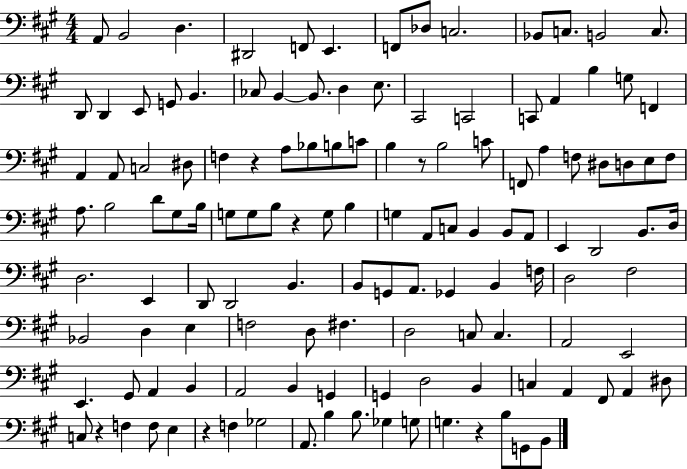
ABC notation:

X:1
T:
M:4/4
L:1/8
K:A clef=bass
A,, B,,4 D,3 | ^D,,4 =F,, E,,3 | =F,, _D, =C,6 | _B,, =C,3/2 =B,,4 =C,3/2 |
D,, D,,2 E,, =G,, B,,3 | _C, B,,2- B,,3/2 D,2 E,3/2 | C,,4 =C,,4 | =C,, A,,2 B,2 =G, =F,,2 |
A,,2 A,, =C,4 ^D, | =F,2 z2 A, _B, =B, =C | B,2 z B,4 =C | =F,, A,2 =F, ^D, =D, E, =F, |
A,3/2 B,4 D G, B,/2 | =G, =G, B, z2 =G, B,2 | =G,2 A,, =C, B,,2 B,, A,, | E,,2 D,,4 B,,3/2 D,/2 |
D,6 E,,2 | D,, D,,4 B,,3 | B,, =G,, A,,3/2 _G,,2 B,,2 =F,/2 | D,4 F,4 |
_B,,4 D,2 E,2 | =F,4 D, ^F,3 | D,4 =C, =C,3 | A,,4 E,,4 |
E,,3 G,, A,,2 B,,2 | A,,4 B,,2 =G,,2 | =G,,2 D,4 B,,2 | =C,2 A,,2 F,, A,,2 ^D, |
=C, z2 =F,2 =F, E,2 | z2 =F,2 _G,4 | A,,3/2 B,2 B,3/2 _G,2 =G, | =G,3 z2 B, =G,, B,, |]